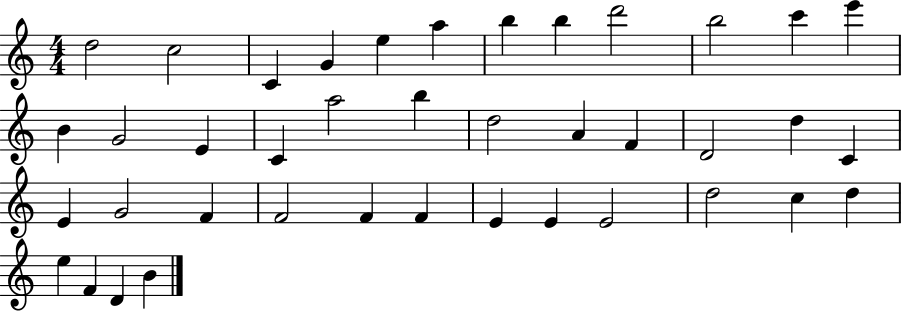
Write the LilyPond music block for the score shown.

{
  \clef treble
  \numericTimeSignature
  \time 4/4
  \key c \major
  d''2 c''2 | c'4 g'4 e''4 a''4 | b''4 b''4 d'''2 | b''2 c'''4 e'''4 | \break b'4 g'2 e'4 | c'4 a''2 b''4 | d''2 a'4 f'4 | d'2 d''4 c'4 | \break e'4 g'2 f'4 | f'2 f'4 f'4 | e'4 e'4 e'2 | d''2 c''4 d''4 | \break e''4 f'4 d'4 b'4 | \bar "|."
}